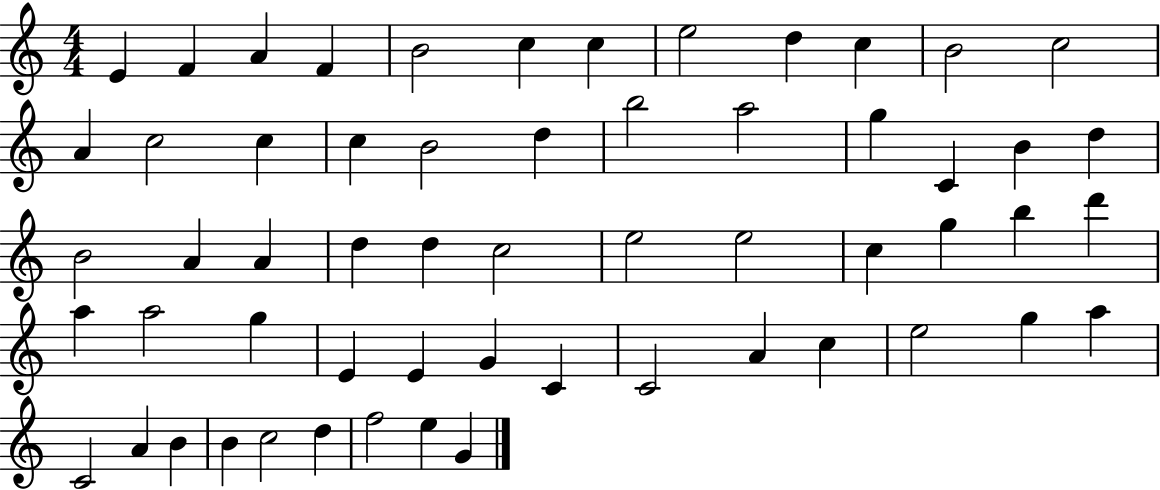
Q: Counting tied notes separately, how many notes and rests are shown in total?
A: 58